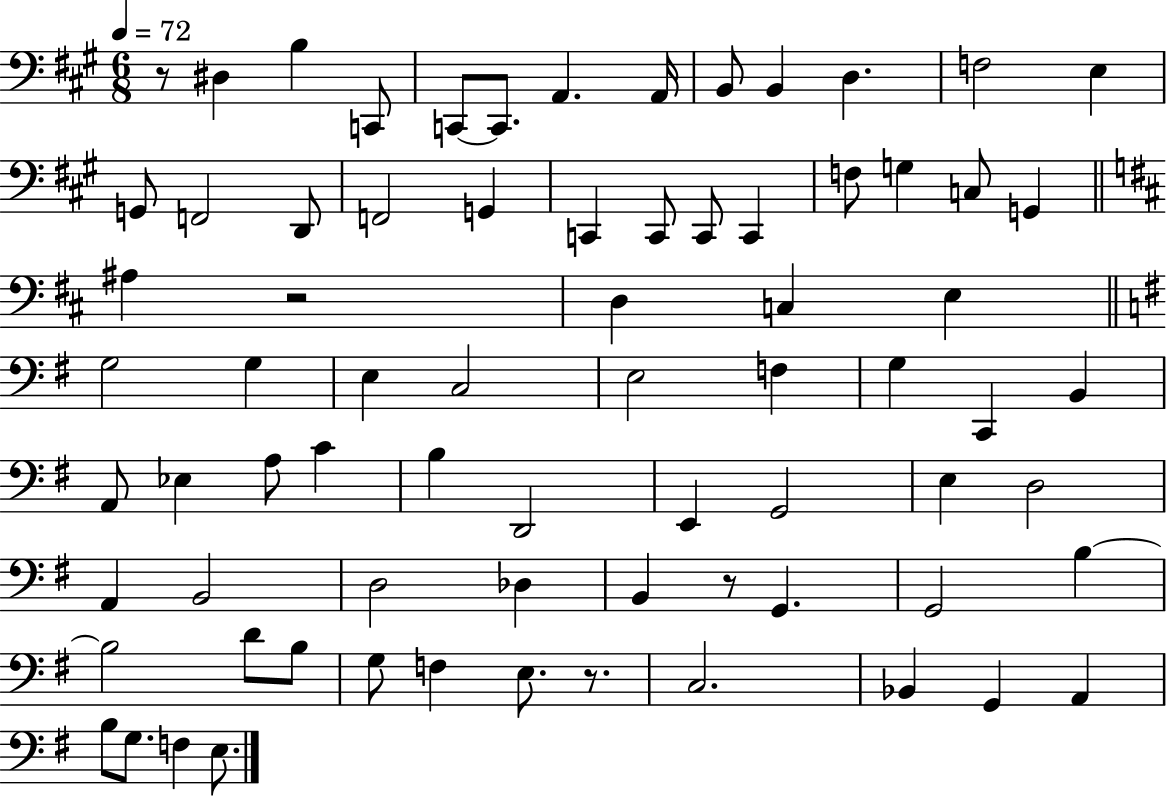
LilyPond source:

{
  \clef bass
  \numericTimeSignature
  \time 6/8
  \key a \major
  \tempo 4 = 72
  r8 dis4 b4 c,8 | c,8~ c,8. a,4. a,16 | b,8 b,4 d4. | f2 e4 | \break g,8 f,2 d,8 | f,2 g,4 | c,4 c,8 c,8 c,4 | f8 g4 c8 g,4 | \break \bar "||" \break \key d \major ais4 r2 | d4 c4 e4 | \bar "||" \break \key e \minor g2 g4 | e4 c2 | e2 f4 | g4 c,4 b,4 | \break a,8 ees4 a8 c'4 | b4 d,2 | e,4 g,2 | e4 d2 | \break a,4 b,2 | d2 des4 | b,4 r8 g,4. | g,2 b4~ | \break b2 d'8 b8 | g8 f4 e8. r8. | c2. | bes,4 g,4 a,4 | \break b8 g8. f4 e8. | \bar "|."
}